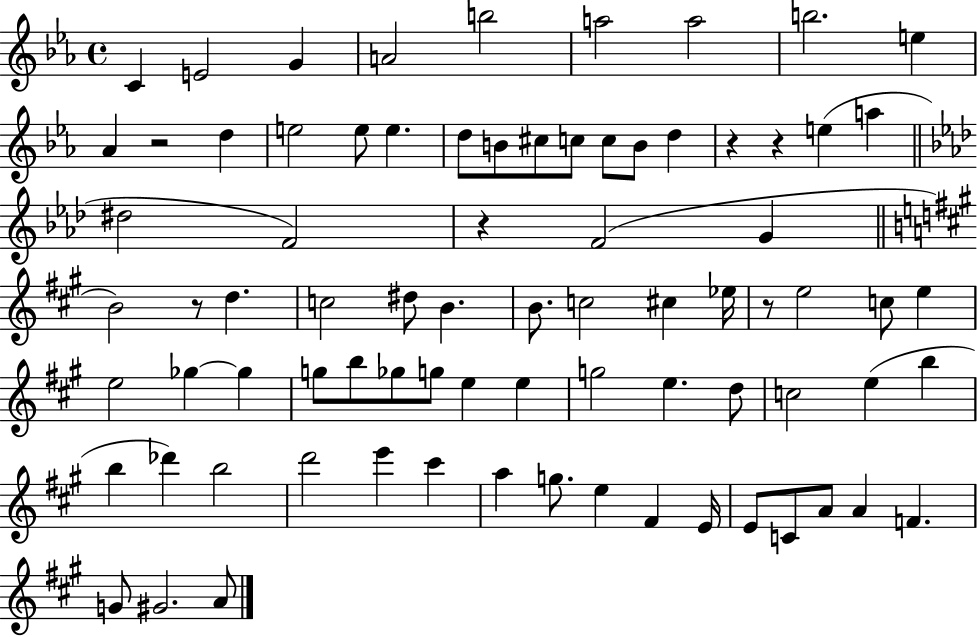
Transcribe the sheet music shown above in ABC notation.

X:1
T:
M:C
L:1/8
K:Eb
C2 =E4 G2 | =A4 =b4 | =a4 =a4 | =b6 =e2 |
A2 z4 d2 | =e4 =e =e3 | d =B ^c =c =c =B d2 | z2 z2 (=e2 =a2 ||
K:Ab
^d4 F4) | z2 (F4 G2 ||
K:A
B4) z d3 | =c4 ^d B3 | B3/2 =c4 ^c2 _e/2 | z e4 =c e2 |
e4 _g2- _g2 | =g b _g =g e2 e2 | =g4 e3 d | =c4 (e2 b2 |
b2 _d'2) b4 | d'4 e'2 c'2 | a2 =g3/2 e2 F2 E/2 | E =C A A2 =F3 |
=G ^G6 A |]